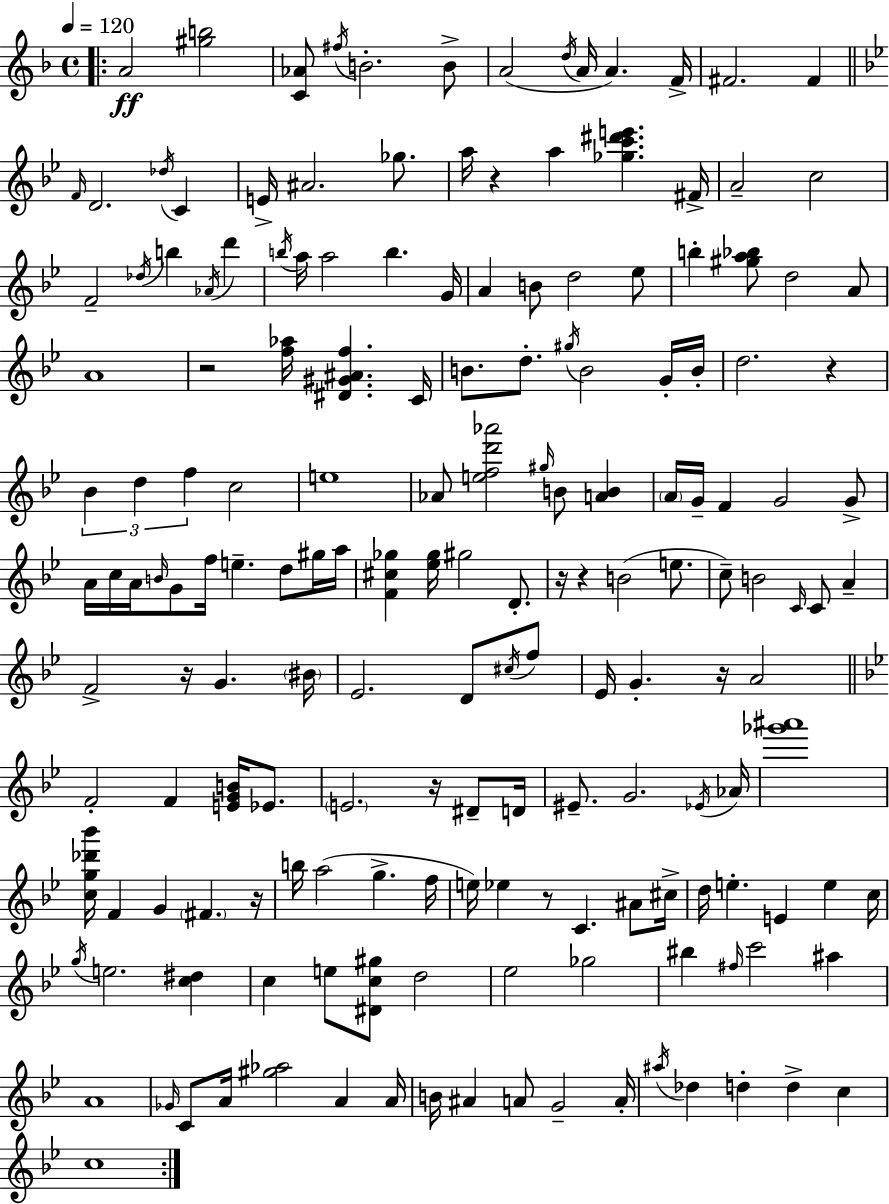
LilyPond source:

{
  \clef treble
  \time 4/4
  \defaultTimeSignature
  \key d \minor
  \tempo 4 = 120
  \repeat volta 2 { \bar ".|:" a'2\ff <gis'' b''>2 | <c' aes'>8 \acciaccatura { fis''16 } b'2.-. b'8-> | a'2( \acciaccatura { d''16 } a'16 a'4.) f'16-> | fis'2. fis'4 | \break \bar "||" \break \key bes \major \grace { f'16 } d'2. \acciaccatura { des''16 } c'4 | e'16-> ais'2. ges''8. | a''16 r4 a''4 <ges'' c''' dis''' e'''>4. fis'16-> | a'2-- c''2 | \break f'2-- \acciaccatura { des''16 } b''4 \acciaccatura { aes'16 } d'''4 | \acciaccatura { b''16 } a''16 a''2 b''4. g'16 | a'4 b'8 d''2 ees''8 | b''4-. <gis'' a'' bes''>8 d''2 a'8 | \break a'1 | r2 <f'' aes''>16 <dis' gis' ais' f''>4. c'16 | b'8. d''8.-. \acciaccatura { gis''16 } b'2 g'16-. b'16-. | d''2. r4 | \break \tuplet 3/2 { bes'4 d''4 f''4 } c''2 | e''1 | aes'8 <e'' f'' d''' aes'''>2 \grace { gis''16 } b'8 <a' b'>4 | \parenthesize a'16 g'16-- f'4 g'2 g'8-> | \break a'16 c''16 a'16 \grace { b'16 } g'8 f''16 e''4.-- d''8 gis''16 a''16 | <f' cis'' ges''>4 <ees'' ges''>16 gis''2 d'8.-. | r16 r4 b'2( e''8. | c''8--) b'2 \grace { c'16 } c'8 a'4-- | \break f'2-> r16 g'4. \parenthesize bis'16 | ees'2. d'8 \acciaccatura { cis''16 } f''8 | ees'16 g'4.-. r16 a'2 | \bar "||" \break \key g \minor f'2-. f'4 <e' g' b'>16 ees'8. | \parenthesize e'2. r16 dis'8-- d'16 | eis'8.-- g'2. \acciaccatura { ees'16 } aes'16 | <ges''' ais'''>1 | \break <c'' g'' des''' bes'''>16 f'4 g'4 \parenthesize fis'4. r16 | b''16 a''2( g''4.-> f''16 | e''16) ees''4 r8 c'4. ais'8 cis''16-> | d''16 e''4.-. e'4 e''4 c''16 | \break \acciaccatura { g''16 } e''2. <c'' dis''>4 | c''4 e''8 <dis' c'' gis''>8 d''2 | ees''2 ges''2 | bis''4 \grace { fis''16 } c'''2 ais''4 | \break a'1 | \grace { ges'16 } c'8 a'16 <gis'' aes''>2 a'4 a'16 | b'16 ais'4 a'8 g'2-- a'16-. | \acciaccatura { ais''16 } des''4 d''4-. d''4-> c''4 | \break c''1 | }
}